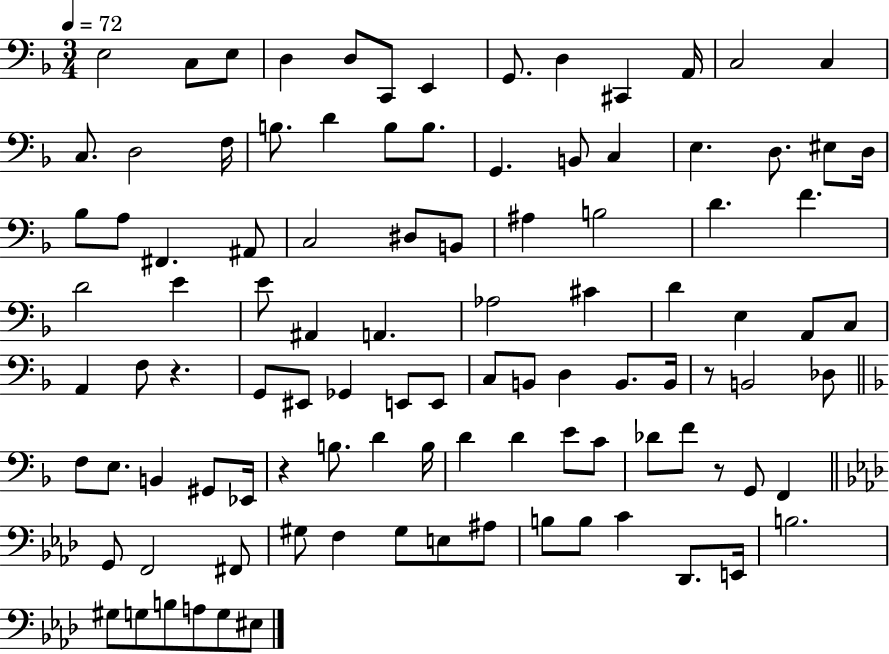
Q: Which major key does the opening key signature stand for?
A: F major